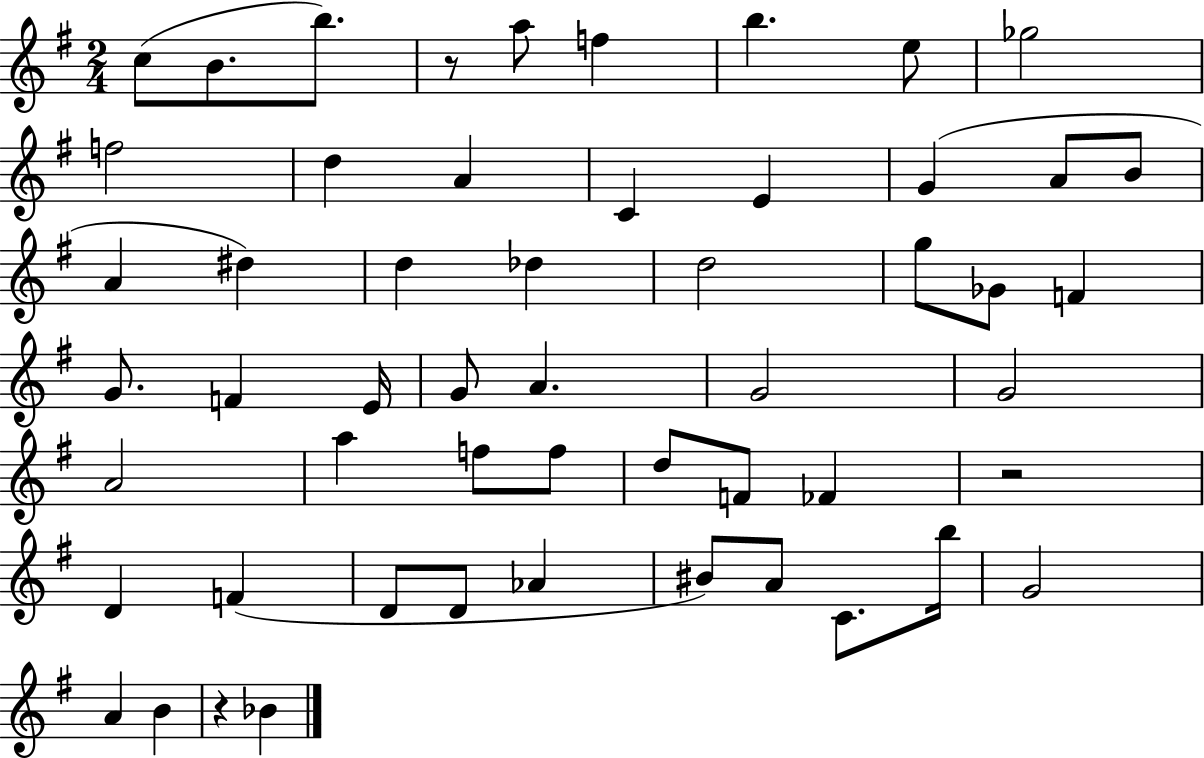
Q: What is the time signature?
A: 2/4